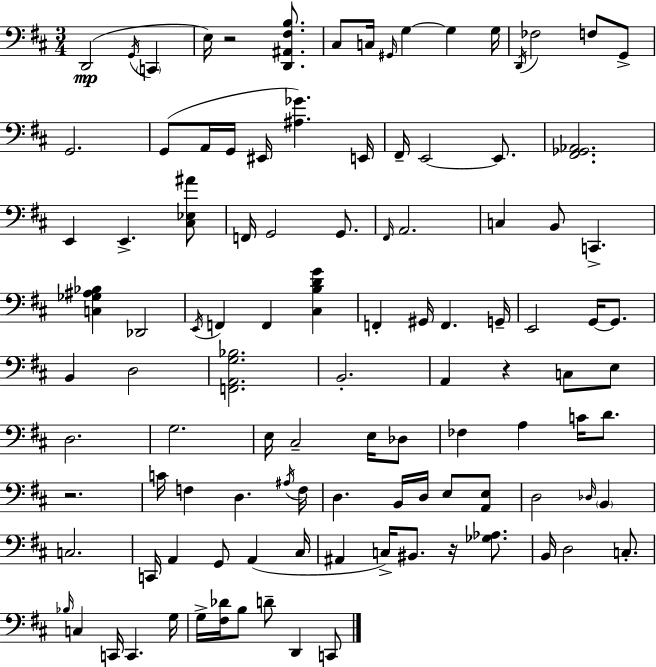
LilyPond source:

{
  \clef bass
  \numericTimeSignature
  \time 3/4
  \key d \major
  d,2(\mp \acciaccatura { g,16 } \parenthesize c,4 | e16) r2 <d, ais, fis b>8. | cis8 c16 \grace { gis,16 } g4~ g4 g16 | \acciaccatura { d,16 } fes2 f8 g,8-> | \break g,2. | g,8( a,16 g,16 eis,16 <ais ges'>4.) e,16 | fis,16-- e,2~ e,8. | <fis, ges, aes,>2. | \break e,4 e,4.-> <cis ees ais'>8 | f,16 g,2 g,8. | \grace { fis,16 } a,2. | c4 b,8 c,4.-> | \break <c ges ais bes>4 des,2 | \acciaccatura { e,16 } f,4 f,4 <cis b d' g'>4 | f,4-. gis,16 f,4. g,16-- | e,2 g,16~ g,8. | \break b,4 d2 | <f, a, g bes>2. | b,2.-. | a,4 r4 c8 e8 | \break d2. | g2. | e16 cis2-- e16 des8 | fes4 a4 c'16 d'8. | \break r2. | c'16 f4 d4. \acciaccatura { ais16 } f16 | d4. b,16 d16 e8 <a, e>8 | d2 \grace { des16 } \parenthesize b,4 | \break c2. | c,16 a,4 g,8 a,4( cis16 | ais,4 c16->) bis,8. r16 <ges aes>8. | b,16 d2 c8.-. | \break \grace { bes16 } c4 c,16 c,4. g16 | g16-> <fis des'>16 b8 d'8-- d,4 c,8 | \bar "|."
}